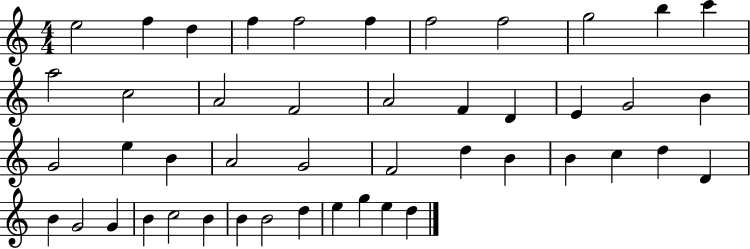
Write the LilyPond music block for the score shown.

{
  \clef treble
  \numericTimeSignature
  \time 4/4
  \key c \major
  e''2 f''4 d''4 | f''4 f''2 f''4 | f''2 f''2 | g''2 b''4 c'''4 | \break a''2 c''2 | a'2 f'2 | a'2 f'4 d'4 | e'4 g'2 b'4 | \break g'2 e''4 b'4 | a'2 g'2 | f'2 d''4 b'4 | b'4 c''4 d''4 d'4 | \break b'4 g'2 g'4 | b'4 c''2 b'4 | b'4 b'2 d''4 | e''4 g''4 e''4 d''4 | \break \bar "|."
}